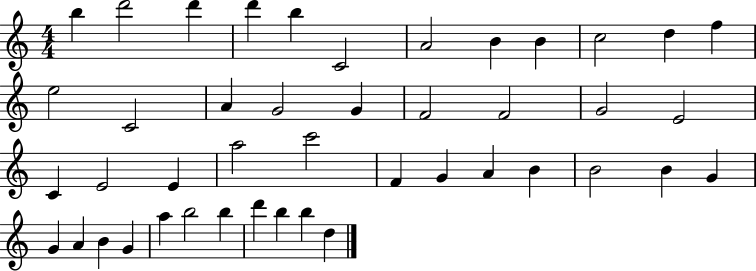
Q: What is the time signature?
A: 4/4